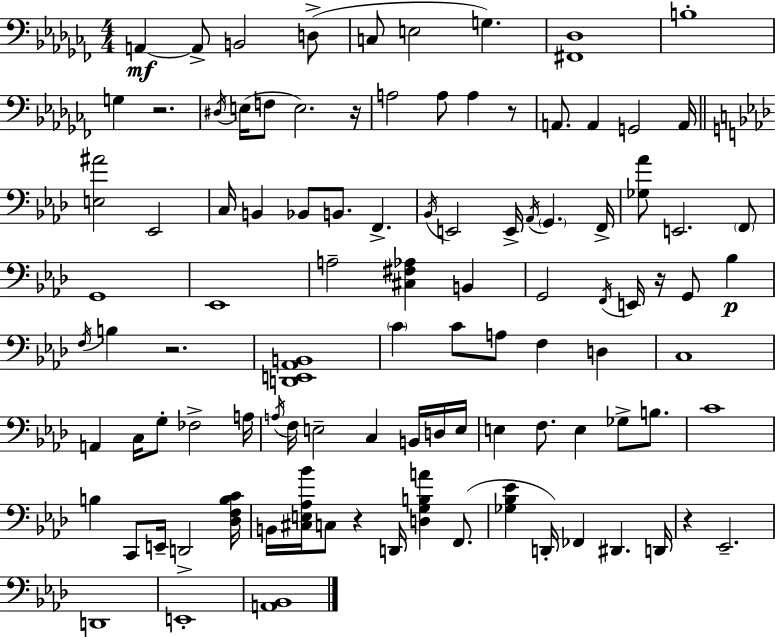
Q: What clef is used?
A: bass